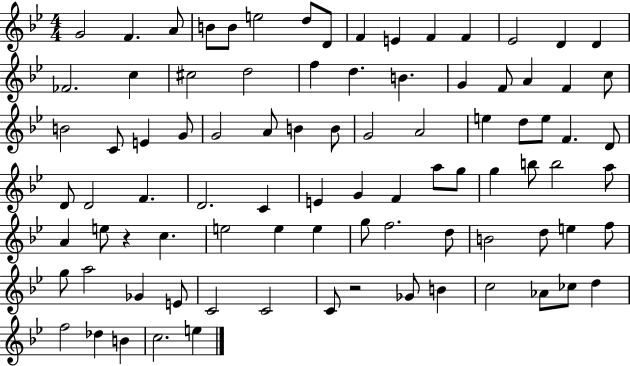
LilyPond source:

{
  \clef treble
  \numericTimeSignature
  \time 4/4
  \key bes \major
  g'2 f'4. a'8 | b'8 b'8 e''2 d''8 d'8 | f'4 e'4 f'4 f'4 | ees'2 d'4 d'4 | \break fes'2. c''4 | cis''2 d''2 | f''4 d''4. b'4. | g'4 f'8 a'4 f'4 c''8 | \break b'2 c'8 e'4 g'8 | g'2 a'8 b'4 b'8 | g'2 a'2 | e''4 d''8 e''8 f'4. d'8 | \break d'8 d'2 f'4. | d'2. c'4 | e'4 g'4 f'4 a''8 g''8 | g''4 b''8 b''2 a''8 | \break a'4 e''8 r4 c''4. | e''2 e''4 e''4 | g''8 f''2. d''8 | b'2 d''8 e''4 f''8 | \break g''8 a''2 ges'4 e'8 | c'2 c'2 | c'8 r2 ges'8 b'4 | c''2 aes'8 ces''8 d''4 | \break f''2 des''4 b'4 | c''2. e''4 | \bar "|."
}